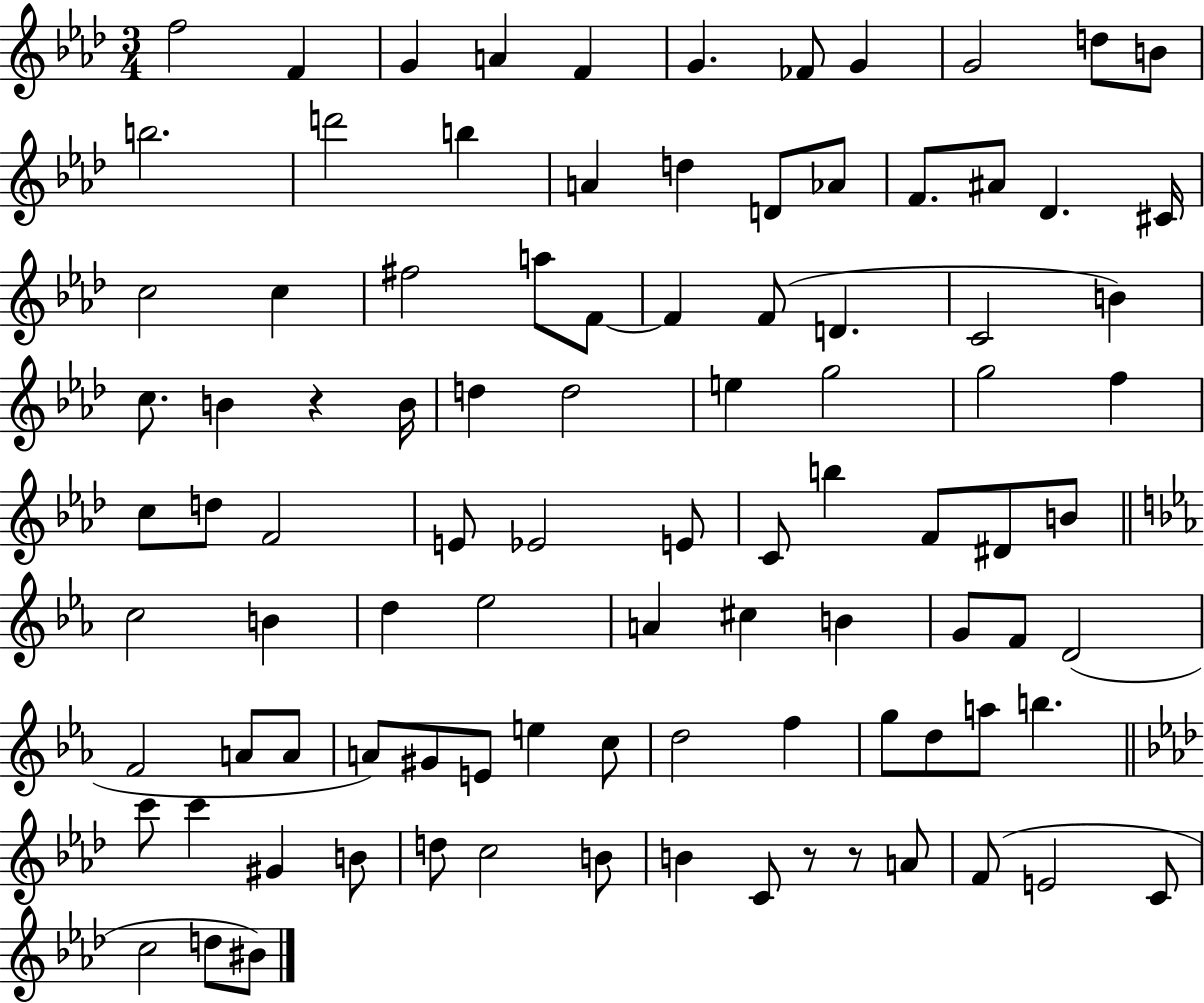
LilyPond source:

{
  \clef treble
  \numericTimeSignature
  \time 3/4
  \key aes \major
  f''2 f'4 | g'4 a'4 f'4 | g'4. fes'8 g'4 | g'2 d''8 b'8 | \break b''2. | d'''2 b''4 | a'4 d''4 d'8 aes'8 | f'8. ais'8 des'4. cis'16 | \break c''2 c''4 | fis''2 a''8 f'8~ | f'4 f'8( d'4. | c'2 b'4) | \break c''8. b'4 r4 b'16 | d''4 d''2 | e''4 g''2 | g''2 f''4 | \break c''8 d''8 f'2 | e'8 ees'2 e'8 | c'8 b''4 f'8 dis'8 b'8 | \bar "||" \break \key ees \major c''2 b'4 | d''4 ees''2 | a'4 cis''4 b'4 | g'8 f'8 d'2( | \break f'2 a'8 a'8 | a'8) gis'8 e'8 e''4 c''8 | d''2 f''4 | g''8 d''8 a''8 b''4. | \break \bar "||" \break \key aes \major c'''8 c'''4 gis'4 b'8 | d''8 c''2 b'8 | b'4 c'8 r8 r8 a'8 | f'8( e'2 c'8 | \break c''2 d''8 bis'8) | \bar "|."
}